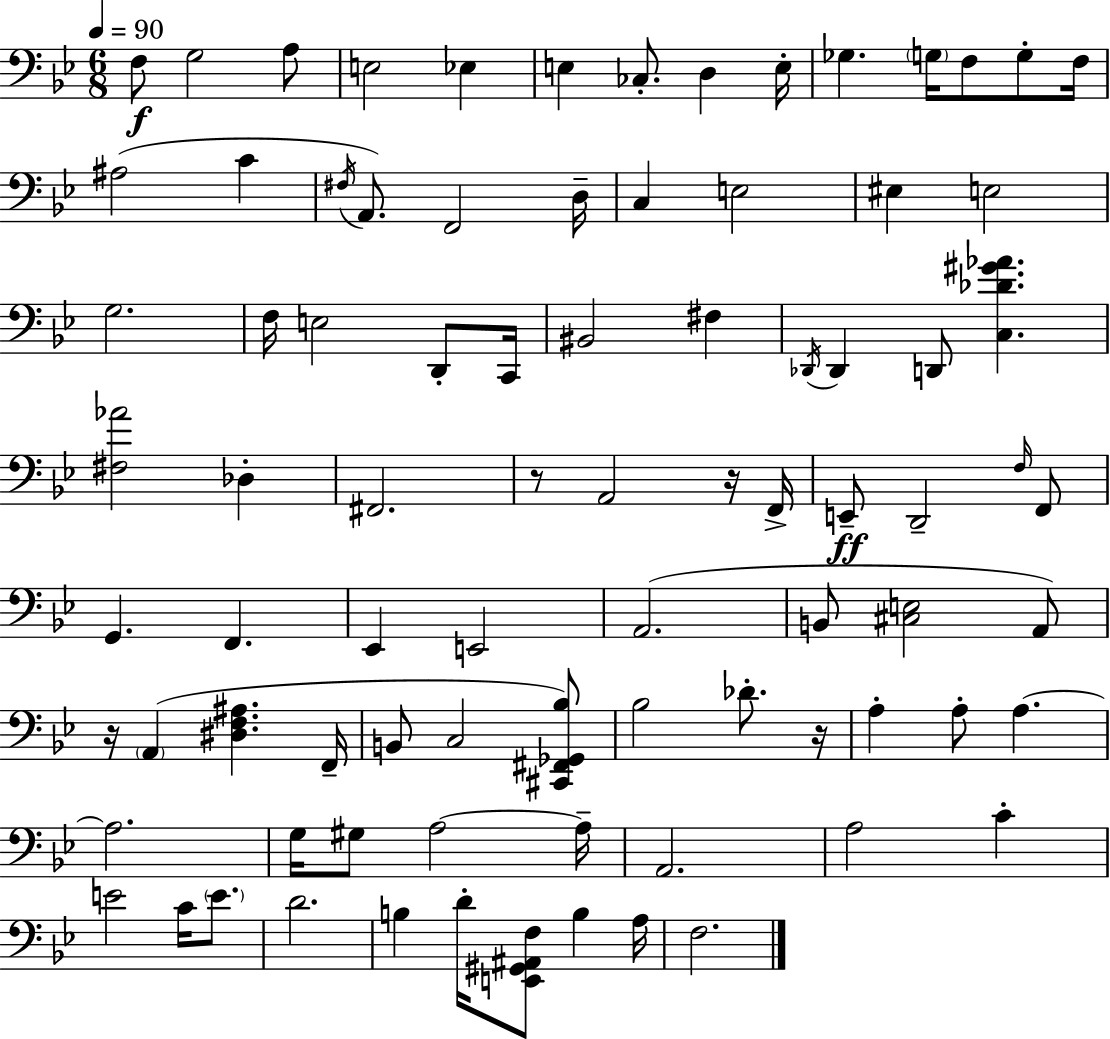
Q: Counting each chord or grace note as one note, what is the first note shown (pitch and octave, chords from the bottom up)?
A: F3